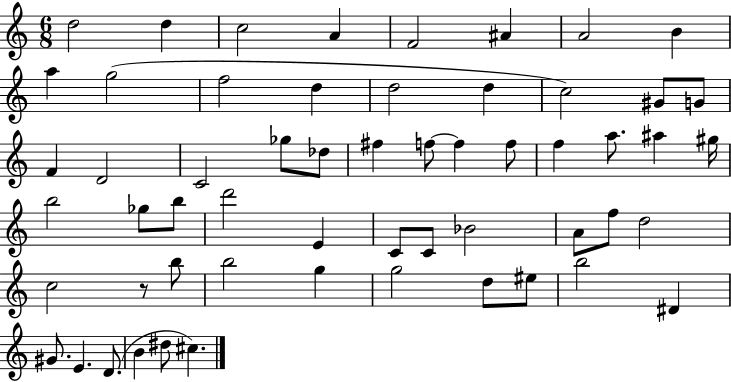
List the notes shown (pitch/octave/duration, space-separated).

D5/h D5/q C5/h A4/q F4/h A#4/q A4/h B4/q A5/q G5/h F5/h D5/q D5/h D5/q C5/h G#4/e G4/e F4/q D4/h C4/h Gb5/e Db5/e F#5/q F5/e F5/q F5/e F5/q A5/e. A#5/q G#5/s B5/h Gb5/e B5/e D6/h E4/q C4/e C4/e Bb4/h A4/e F5/e D5/h C5/h R/e B5/e B5/h G5/q G5/h D5/e E#5/e B5/h D#4/q G#4/e. E4/q. D4/e. B4/q D#5/e C#5/q.